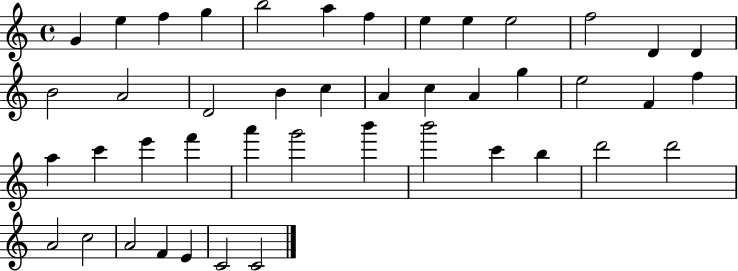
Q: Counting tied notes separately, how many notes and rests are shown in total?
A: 44